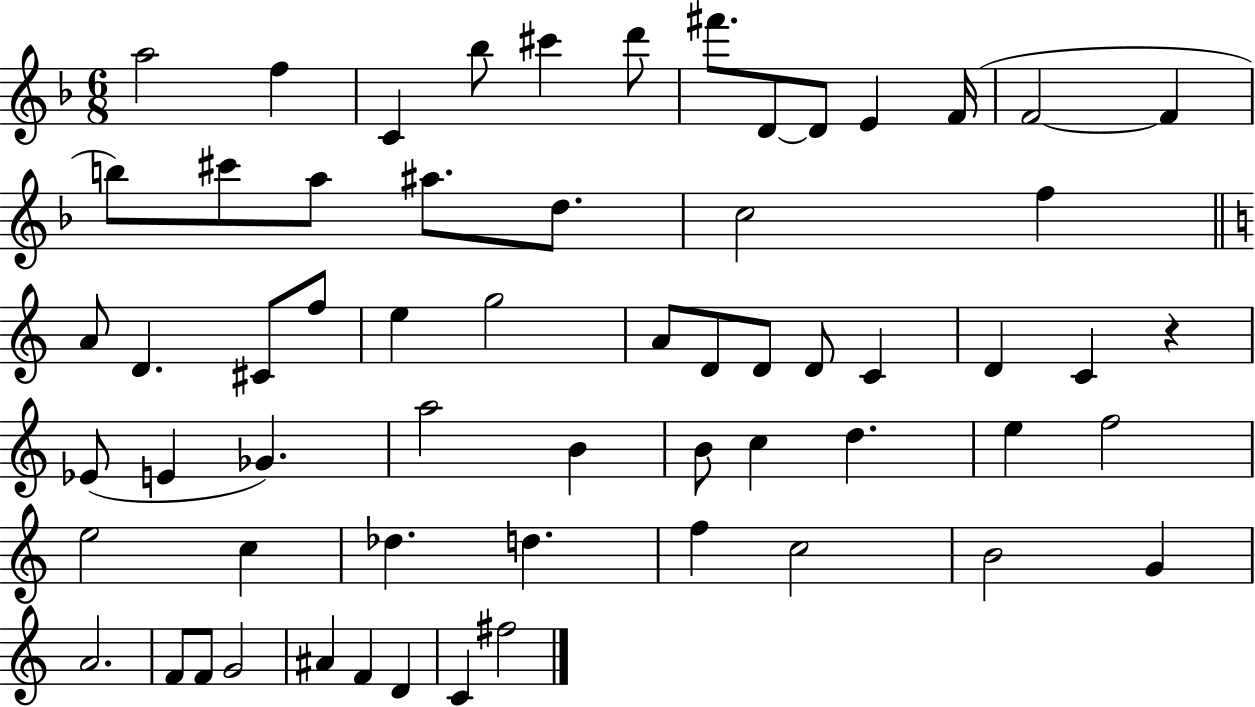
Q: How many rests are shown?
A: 1